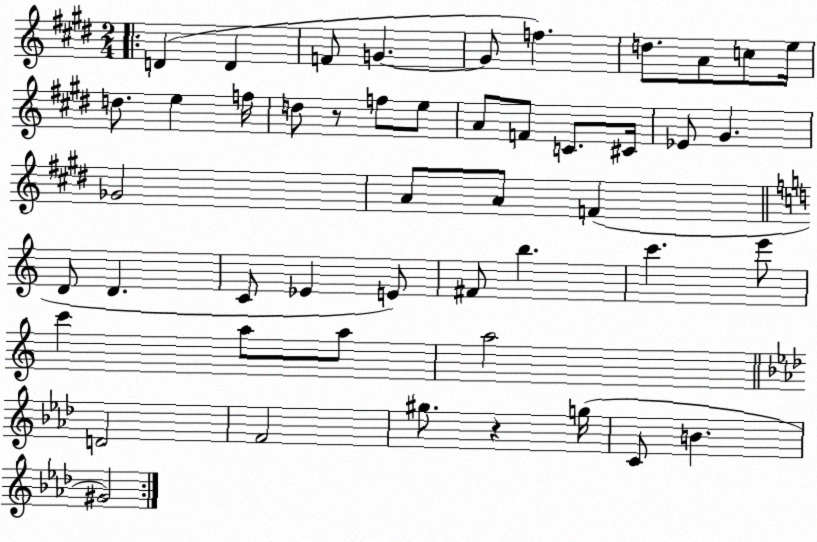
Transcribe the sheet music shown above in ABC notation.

X:1
T:
M:2/4
L:1/8
K:E
|: (=D2 =D2 | =F =G3- | =G =f3) | =d3/2 A =c e/2 |
=d3/2 e2 =f/2 | =d z =f e | A =F =C3/2 ^C/2 | _E G3 |
_G4 | A A (=F2 ||
K:Am
D D3 | C _E2 =E) | ^F b3 | c'3 e' |
c'2 a a | a4 ||
K:Ab
=D4 | F4 | ^g3/2 z2 (=g/2 | C =B3 |
^G4) :|